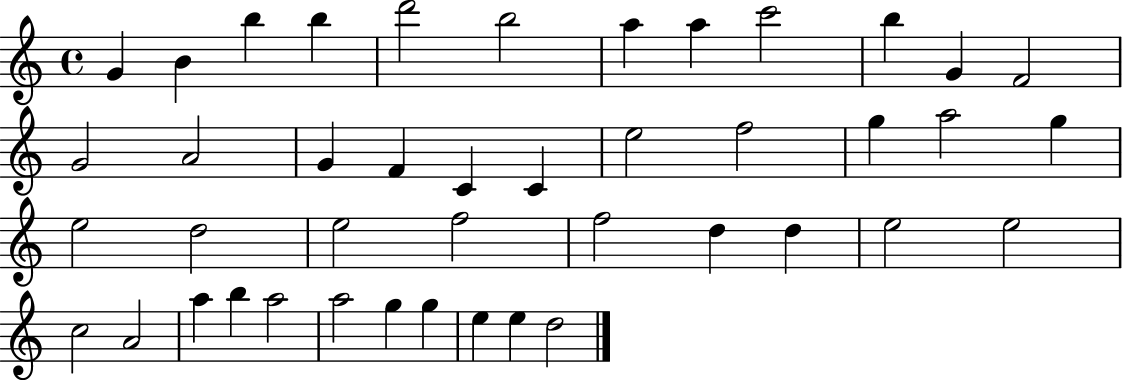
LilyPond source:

{
  \clef treble
  \time 4/4
  \defaultTimeSignature
  \key c \major
  g'4 b'4 b''4 b''4 | d'''2 b''2 | a''4 a''4 c'''2 | b''4 g'4 f'2 | \break g'2 a'2 | g'4 f'4 c'4 c'4 | e''2 f''2 | g''4 a''2 g''4 | \break e''2 d''2 | e''2 f''2 | f''2 d''4 d''4 | e''2 e''2 | \break c''2 a'2 | a''4 b''4 a''2 | a''2 g''4 g''4 | e''4 e''4 d''2 | \break \bar "|."
}